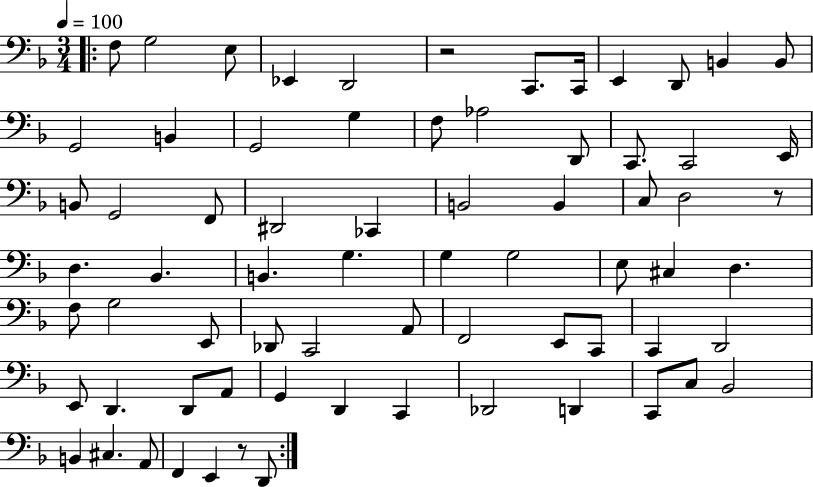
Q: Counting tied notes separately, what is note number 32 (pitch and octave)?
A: Bb2